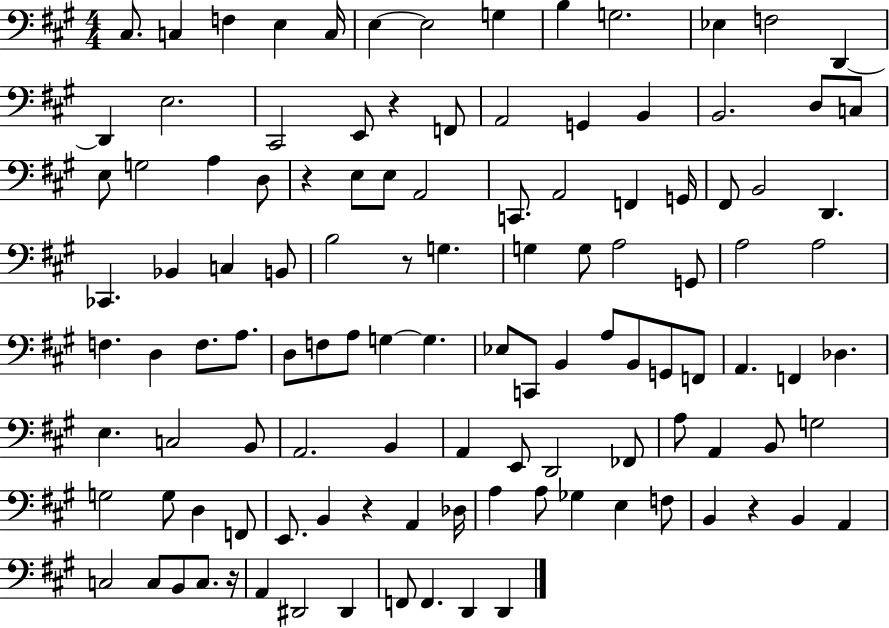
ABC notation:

X:1
T:
M:4/4
L:1/8
K:A clef=bass
C,3/2 =C,2 =F,2 E,2 =C,/2 | E,2- E,4 =G,2 | B,2 =G,6 | _E,2 =F,4 D,,2- |
D,,2 E,6 | C,,4 E,, z2 =F,, | A,,4 =G,,2 B,,2 | B,,6 D, =C, |
E, =G,4 A,2 D, | z2 E, E, A,,4 | =C,,3/2 A,,4 =F,,2 =G,,/2 | F,, B,,4 D,,3 |
_C,,3 _B,,2 =C,2 =B,, | B,4 z =G,3 | =G,2 =G, A,4 =G,, | A,4 A,4 |
=F,3 D,2 =F,3/2 A,3/2 | D, =F, A, =G,2- =G,3 | _E, =C,, B,,2 A, B,, =G,, =F,, | A,,3 =F,,2 _D,3 |
E,3 =C,4 B,, | A,,6 B,,2 | A,,2 E,, D,,4 _F,, | A, A,,2 B,, =G,4 |
=G,4 =G, D,2 =F,, | E,,3/2 B,,2 z2 A,,2 _D,/2 | A,2 A, _G,2 E,2 =F, | B,,2 z2 B,,2 A,,2 |
=C,4 =C, B,, =C,3/2 z/2 | A,,2 ^D,,4 ^D,,2 | =F,, =F,,3 D,,2 D,,2 |]